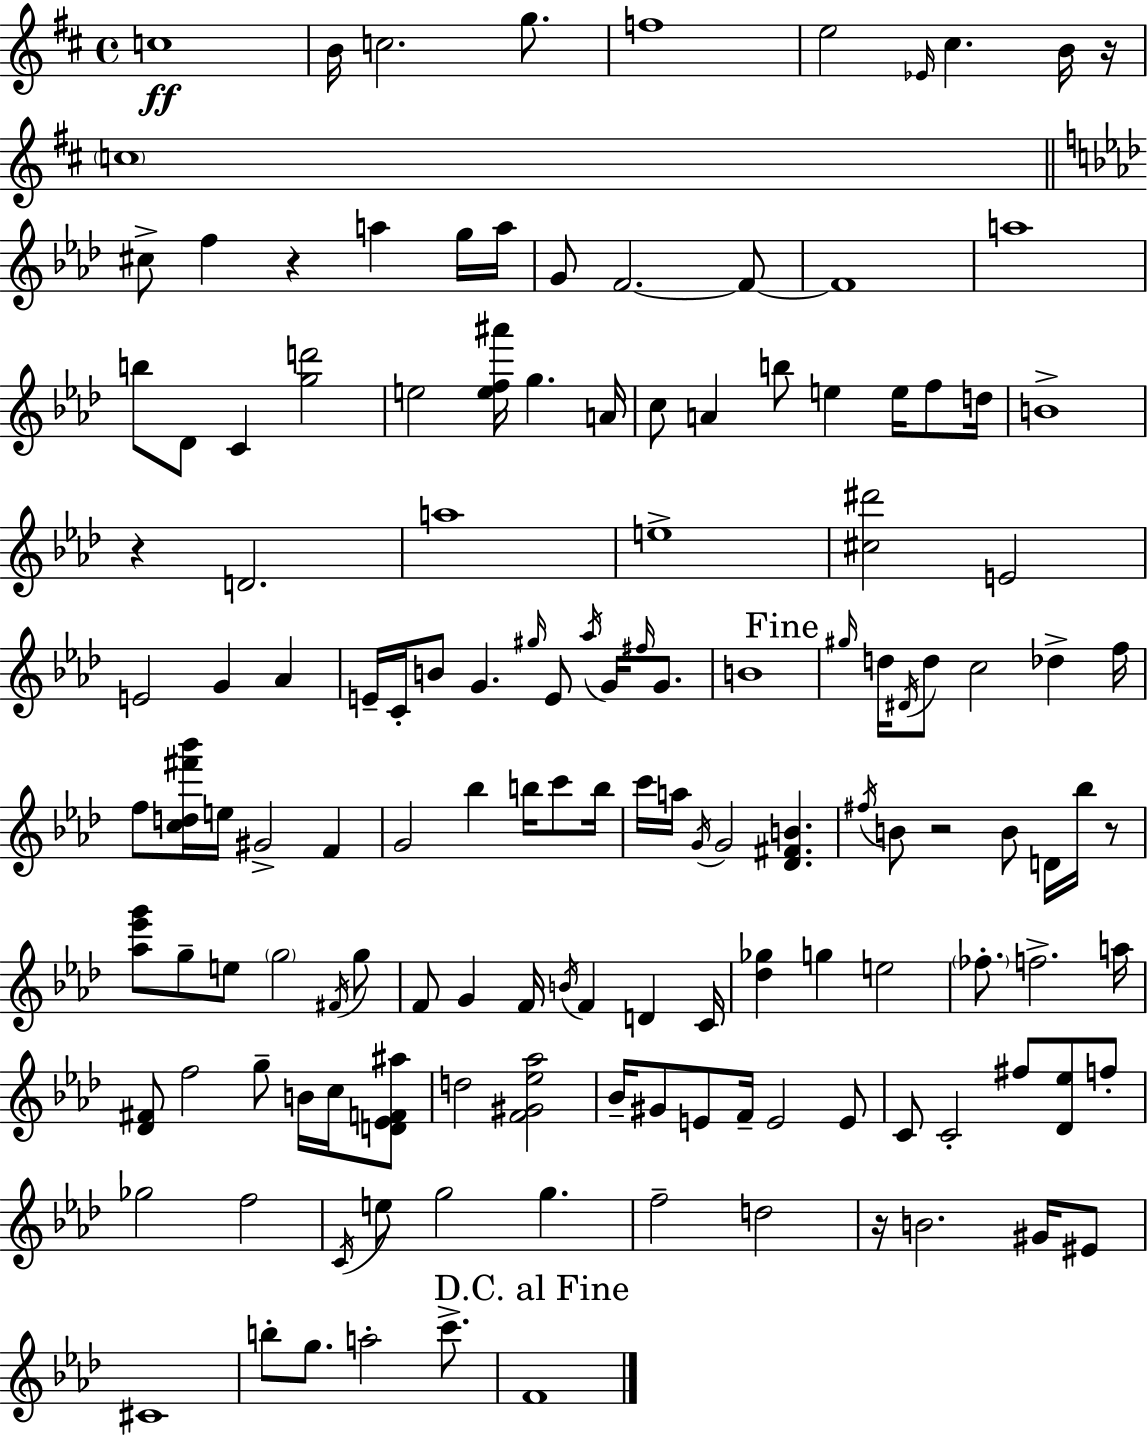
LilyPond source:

{
  \clef treble
  \time 4/4
  \defaultTimeSignature
  \key d \major
  c''1\ff | b'16 c''2. g''8. | f''1 | e''2 \grace { ees'16 } cis''4. b'16 r16 | \break \parenthesize c''1 | \bar "||" \break \key aes \major cis''8-> f''4 r4 a''4 g''16 a''16 | g'8 f'2.~ f'8~ | f'1 | a''1 | \break b''8 des'8 c'4 <g'' d'''>2 | e''2 <e'' f'' ais'''>16 g''4. a'16 | c''8 a'4 b''8 e''4 e''16 f''8 d''16 | b'1-> | \break r4 d'2. | a''1 | e''1-> | <cis'' dis'''>2 e'2 | \break e'2 g'4 aes'4 | e'16-- c'16-. b'8 g'4. \grace { gis''16 } e'8 \acciaccatura { aes''16 } g'16 \grace { fis''16 } g'8. | b'1 | \once \override Score.RehearsalMark.break-visibility = #begin-of-line-invisible \once \override Score.RehearsalMark.self-alignment-X = #RIGHT \mark "Fine" \grace { gis''16 } d''16 \acciaccatura { dis'16 } d''8 c''2 des''4-> f''16 | \break f''8 <c'' d'' fis''' bes'''>16 e''16 gis'2-> f'4 | g'2 bes''4 b''16 c'''8 b''16 | c'''16 a''16 \acciaccatura { g'16 } g'2 <des' fis' b'>4. | \acciaccatura { fis''16 } b'8 r2 b'8 d'16 bes''16 r8 | \break <aes'' ees''' g'''>8 g''8-- e''8 \parenthesize g''2 \acciaccatura { fis'16 } g''8 | f'8 g'4 f'16 \acciaccatura { b'16 } f'4 d'4 c'16 | <des'' ges''>4 g''4 e''2 | \parenthesize fes''8.-. f''2.-> a''16 | \break <des' fis'>8 f''2 g''8-- b'16 c''16 <d' ees' f' ais''>8 | d''2 <f' gis' ees'' aes''>2 | bes'16-- gis'8 e'8 f'16-- e'2 e'8 | c'8 c'2-. fis''8 <des' ees''>8 f''8-. | \break ges''2 f''2 | \acciaccatura { c'16 } e''8 g''2 g''4. | f''2-- d''2 | r16 b'2. gis'16 eis'8 | \break cis'1 | b''8-. g''8. a''2-. c'''8.-> | f'1 | \once \override Score.RehearsalMark.break-visibility = #begin-of-line-invisible \once \override Score.RehearsalMark.self-alignment-X = #RIGHT \mark "D.C. al Fine" \bar "|."
}